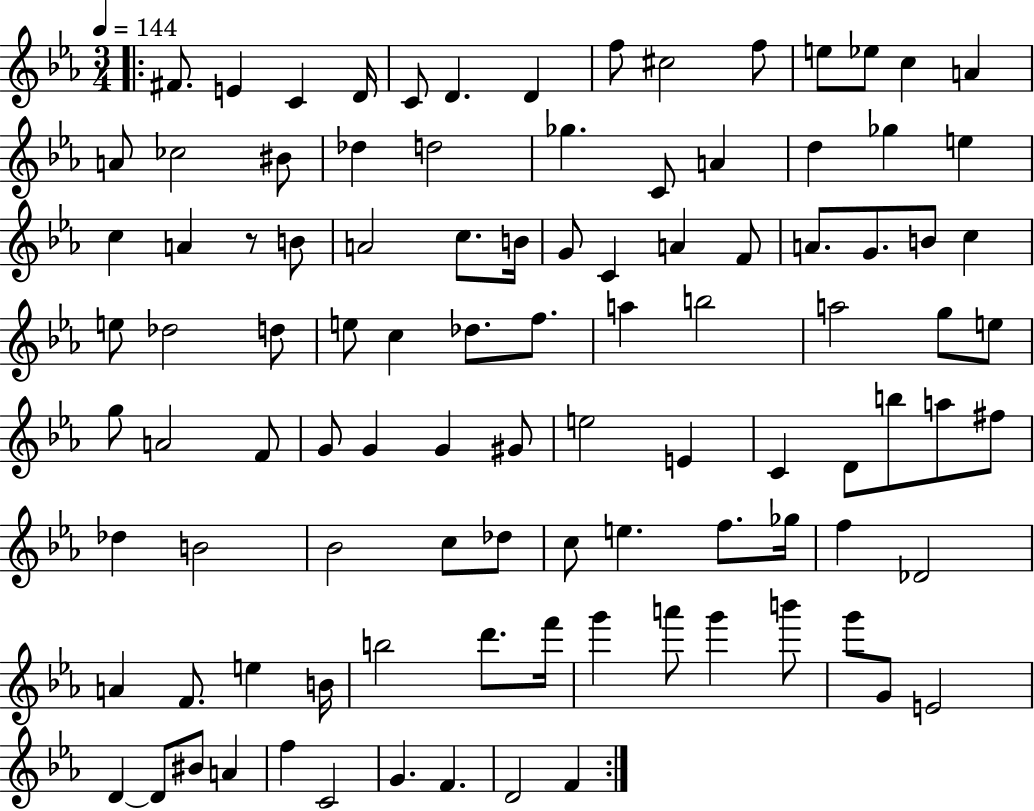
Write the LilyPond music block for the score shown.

{
  \clef treble
  \numericTimeSignature
  \time 3/4
  \key ees \major
  \tempo 4 = 144
  \repeat volta 2 { \bar ".|:" fis'8. e'4 c'4 d'16 | c'8 d'4. d'4 | f''8 cis''2 f''8 | e''8 ees''8 c''4 a'4 | \break a'8 ces''2 bis'8 | des''4 d''2 | ges''4. c'8 a'4 | d''4 ges''4 e''4 | \break c''4 a'4 r8 b'8 | a'2 c''8. b'16 | g'8 c'4 a'4 f'8 | a'8. g'8. b'8 c''4 | \break e''8 des''2 d''8 | e''8 c''4 des''8. f''8. | a''4 b''2 | a''2 g''8 e''8 | \break g''8 a'2 f'8 | g'8 g'4 g'4 gis'8 | e''2 e'4 | c'4 d'8 b''8 a''8 fis''8 | \break des''4 b'2 | bes'2 c''8 des''8 | c''8 e''4. f''8. ges''16 | f''4 des'2 | \break a'4 f'8. e''4 b'16 | b''2 d'''8. f'''16 | g'''4 a'''8 g'''4 b'''8 | g'''8 g'8 e'2 | \break d'4~ d'8 bis'8 a'4 | f''4 c'2 | g'4. f'4. | d'2 f'4 | \break }
}